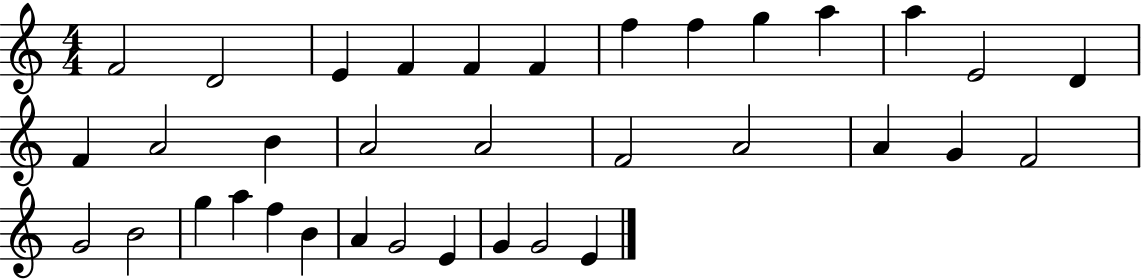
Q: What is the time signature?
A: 4/4